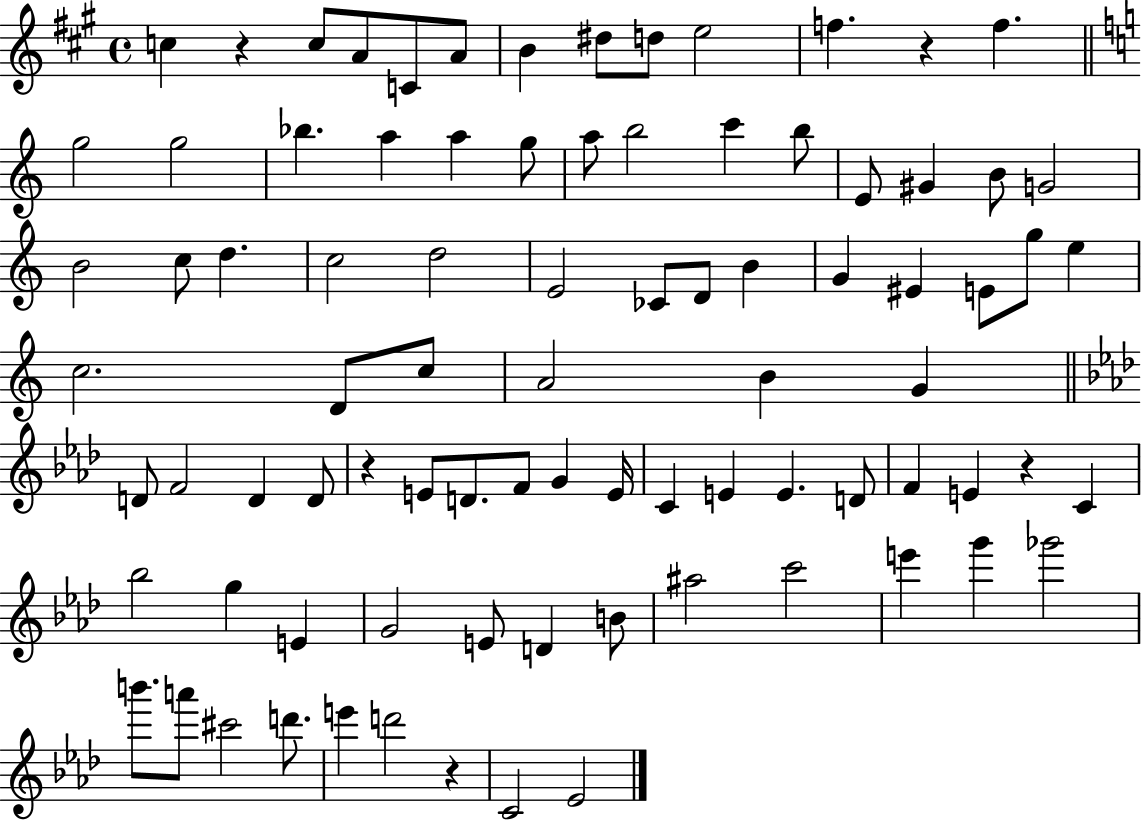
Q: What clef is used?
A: treble